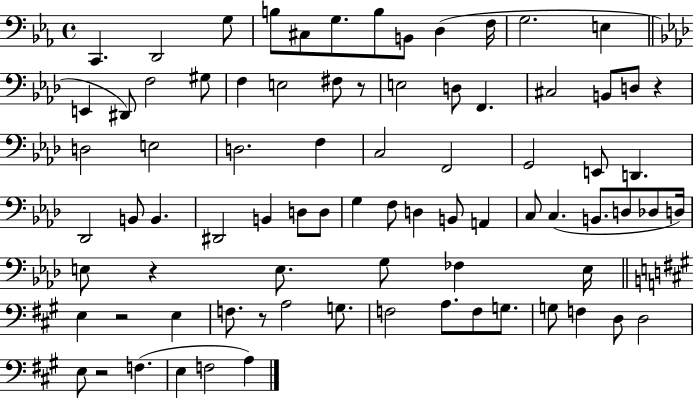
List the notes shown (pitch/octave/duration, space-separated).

C2/q. D2/h G3/e B3/e C#3/e G3/e. B3/e B2/e D3/q F3/s G3/h. E3/q E2/q D#2/e F3/h G#3/e F3/q E3/h F#3/e R/e E3/h D3/e F2/q. C#3/h B2/e D3/e R/q D3/h E3/h D3/h. F3/q C3/h F2/h G2/h E2/e D2/q. Db2/h B2/e B2/q. D#2/h B2/q D3/e D3/e G3/q F3/e D3/q B2/e A2/q C3/e C3/q. B2/e. D3/e Db3/e D3/s E3/e R/q E3/e. G3/e Fb3/q E3/s E3/q R/h E3/q F3/e. R/e A3/h G3/e. F3/h A3/e. F3/e G3/e. G3/e F3/q D3/e D3/h E3/e R/h F3/q. E3/q F3/h A3/q